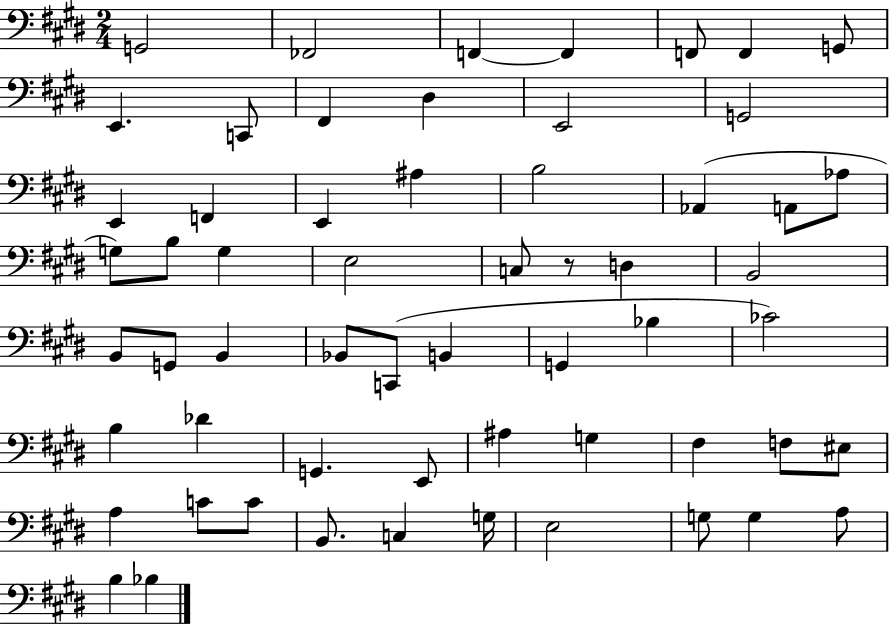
G2/h Fb2/h F2/q F2/q F2/e F2/q G2/e E2/q. C2/e F#2/q D#3/q E2/h G2/h E2/q F2/q E2/q A#3/q B3/h Ab2/q A2/e Ab3/e G3/e B3/e G3/q E3/h C3/e R/e D3/q B2/h B2/e G2/e B2/q Bb2/e C2/e B2/q G2/q Bb3/q Cb4/h B3/q Db4/q G2/q. E2/e A#3/q G3/q F#3/q F3/e E#3/e A3/q C4/e C4/e B2/e. C3/q G3/s E3/h G3/e G3/q A3/e B3/q Bb3/q